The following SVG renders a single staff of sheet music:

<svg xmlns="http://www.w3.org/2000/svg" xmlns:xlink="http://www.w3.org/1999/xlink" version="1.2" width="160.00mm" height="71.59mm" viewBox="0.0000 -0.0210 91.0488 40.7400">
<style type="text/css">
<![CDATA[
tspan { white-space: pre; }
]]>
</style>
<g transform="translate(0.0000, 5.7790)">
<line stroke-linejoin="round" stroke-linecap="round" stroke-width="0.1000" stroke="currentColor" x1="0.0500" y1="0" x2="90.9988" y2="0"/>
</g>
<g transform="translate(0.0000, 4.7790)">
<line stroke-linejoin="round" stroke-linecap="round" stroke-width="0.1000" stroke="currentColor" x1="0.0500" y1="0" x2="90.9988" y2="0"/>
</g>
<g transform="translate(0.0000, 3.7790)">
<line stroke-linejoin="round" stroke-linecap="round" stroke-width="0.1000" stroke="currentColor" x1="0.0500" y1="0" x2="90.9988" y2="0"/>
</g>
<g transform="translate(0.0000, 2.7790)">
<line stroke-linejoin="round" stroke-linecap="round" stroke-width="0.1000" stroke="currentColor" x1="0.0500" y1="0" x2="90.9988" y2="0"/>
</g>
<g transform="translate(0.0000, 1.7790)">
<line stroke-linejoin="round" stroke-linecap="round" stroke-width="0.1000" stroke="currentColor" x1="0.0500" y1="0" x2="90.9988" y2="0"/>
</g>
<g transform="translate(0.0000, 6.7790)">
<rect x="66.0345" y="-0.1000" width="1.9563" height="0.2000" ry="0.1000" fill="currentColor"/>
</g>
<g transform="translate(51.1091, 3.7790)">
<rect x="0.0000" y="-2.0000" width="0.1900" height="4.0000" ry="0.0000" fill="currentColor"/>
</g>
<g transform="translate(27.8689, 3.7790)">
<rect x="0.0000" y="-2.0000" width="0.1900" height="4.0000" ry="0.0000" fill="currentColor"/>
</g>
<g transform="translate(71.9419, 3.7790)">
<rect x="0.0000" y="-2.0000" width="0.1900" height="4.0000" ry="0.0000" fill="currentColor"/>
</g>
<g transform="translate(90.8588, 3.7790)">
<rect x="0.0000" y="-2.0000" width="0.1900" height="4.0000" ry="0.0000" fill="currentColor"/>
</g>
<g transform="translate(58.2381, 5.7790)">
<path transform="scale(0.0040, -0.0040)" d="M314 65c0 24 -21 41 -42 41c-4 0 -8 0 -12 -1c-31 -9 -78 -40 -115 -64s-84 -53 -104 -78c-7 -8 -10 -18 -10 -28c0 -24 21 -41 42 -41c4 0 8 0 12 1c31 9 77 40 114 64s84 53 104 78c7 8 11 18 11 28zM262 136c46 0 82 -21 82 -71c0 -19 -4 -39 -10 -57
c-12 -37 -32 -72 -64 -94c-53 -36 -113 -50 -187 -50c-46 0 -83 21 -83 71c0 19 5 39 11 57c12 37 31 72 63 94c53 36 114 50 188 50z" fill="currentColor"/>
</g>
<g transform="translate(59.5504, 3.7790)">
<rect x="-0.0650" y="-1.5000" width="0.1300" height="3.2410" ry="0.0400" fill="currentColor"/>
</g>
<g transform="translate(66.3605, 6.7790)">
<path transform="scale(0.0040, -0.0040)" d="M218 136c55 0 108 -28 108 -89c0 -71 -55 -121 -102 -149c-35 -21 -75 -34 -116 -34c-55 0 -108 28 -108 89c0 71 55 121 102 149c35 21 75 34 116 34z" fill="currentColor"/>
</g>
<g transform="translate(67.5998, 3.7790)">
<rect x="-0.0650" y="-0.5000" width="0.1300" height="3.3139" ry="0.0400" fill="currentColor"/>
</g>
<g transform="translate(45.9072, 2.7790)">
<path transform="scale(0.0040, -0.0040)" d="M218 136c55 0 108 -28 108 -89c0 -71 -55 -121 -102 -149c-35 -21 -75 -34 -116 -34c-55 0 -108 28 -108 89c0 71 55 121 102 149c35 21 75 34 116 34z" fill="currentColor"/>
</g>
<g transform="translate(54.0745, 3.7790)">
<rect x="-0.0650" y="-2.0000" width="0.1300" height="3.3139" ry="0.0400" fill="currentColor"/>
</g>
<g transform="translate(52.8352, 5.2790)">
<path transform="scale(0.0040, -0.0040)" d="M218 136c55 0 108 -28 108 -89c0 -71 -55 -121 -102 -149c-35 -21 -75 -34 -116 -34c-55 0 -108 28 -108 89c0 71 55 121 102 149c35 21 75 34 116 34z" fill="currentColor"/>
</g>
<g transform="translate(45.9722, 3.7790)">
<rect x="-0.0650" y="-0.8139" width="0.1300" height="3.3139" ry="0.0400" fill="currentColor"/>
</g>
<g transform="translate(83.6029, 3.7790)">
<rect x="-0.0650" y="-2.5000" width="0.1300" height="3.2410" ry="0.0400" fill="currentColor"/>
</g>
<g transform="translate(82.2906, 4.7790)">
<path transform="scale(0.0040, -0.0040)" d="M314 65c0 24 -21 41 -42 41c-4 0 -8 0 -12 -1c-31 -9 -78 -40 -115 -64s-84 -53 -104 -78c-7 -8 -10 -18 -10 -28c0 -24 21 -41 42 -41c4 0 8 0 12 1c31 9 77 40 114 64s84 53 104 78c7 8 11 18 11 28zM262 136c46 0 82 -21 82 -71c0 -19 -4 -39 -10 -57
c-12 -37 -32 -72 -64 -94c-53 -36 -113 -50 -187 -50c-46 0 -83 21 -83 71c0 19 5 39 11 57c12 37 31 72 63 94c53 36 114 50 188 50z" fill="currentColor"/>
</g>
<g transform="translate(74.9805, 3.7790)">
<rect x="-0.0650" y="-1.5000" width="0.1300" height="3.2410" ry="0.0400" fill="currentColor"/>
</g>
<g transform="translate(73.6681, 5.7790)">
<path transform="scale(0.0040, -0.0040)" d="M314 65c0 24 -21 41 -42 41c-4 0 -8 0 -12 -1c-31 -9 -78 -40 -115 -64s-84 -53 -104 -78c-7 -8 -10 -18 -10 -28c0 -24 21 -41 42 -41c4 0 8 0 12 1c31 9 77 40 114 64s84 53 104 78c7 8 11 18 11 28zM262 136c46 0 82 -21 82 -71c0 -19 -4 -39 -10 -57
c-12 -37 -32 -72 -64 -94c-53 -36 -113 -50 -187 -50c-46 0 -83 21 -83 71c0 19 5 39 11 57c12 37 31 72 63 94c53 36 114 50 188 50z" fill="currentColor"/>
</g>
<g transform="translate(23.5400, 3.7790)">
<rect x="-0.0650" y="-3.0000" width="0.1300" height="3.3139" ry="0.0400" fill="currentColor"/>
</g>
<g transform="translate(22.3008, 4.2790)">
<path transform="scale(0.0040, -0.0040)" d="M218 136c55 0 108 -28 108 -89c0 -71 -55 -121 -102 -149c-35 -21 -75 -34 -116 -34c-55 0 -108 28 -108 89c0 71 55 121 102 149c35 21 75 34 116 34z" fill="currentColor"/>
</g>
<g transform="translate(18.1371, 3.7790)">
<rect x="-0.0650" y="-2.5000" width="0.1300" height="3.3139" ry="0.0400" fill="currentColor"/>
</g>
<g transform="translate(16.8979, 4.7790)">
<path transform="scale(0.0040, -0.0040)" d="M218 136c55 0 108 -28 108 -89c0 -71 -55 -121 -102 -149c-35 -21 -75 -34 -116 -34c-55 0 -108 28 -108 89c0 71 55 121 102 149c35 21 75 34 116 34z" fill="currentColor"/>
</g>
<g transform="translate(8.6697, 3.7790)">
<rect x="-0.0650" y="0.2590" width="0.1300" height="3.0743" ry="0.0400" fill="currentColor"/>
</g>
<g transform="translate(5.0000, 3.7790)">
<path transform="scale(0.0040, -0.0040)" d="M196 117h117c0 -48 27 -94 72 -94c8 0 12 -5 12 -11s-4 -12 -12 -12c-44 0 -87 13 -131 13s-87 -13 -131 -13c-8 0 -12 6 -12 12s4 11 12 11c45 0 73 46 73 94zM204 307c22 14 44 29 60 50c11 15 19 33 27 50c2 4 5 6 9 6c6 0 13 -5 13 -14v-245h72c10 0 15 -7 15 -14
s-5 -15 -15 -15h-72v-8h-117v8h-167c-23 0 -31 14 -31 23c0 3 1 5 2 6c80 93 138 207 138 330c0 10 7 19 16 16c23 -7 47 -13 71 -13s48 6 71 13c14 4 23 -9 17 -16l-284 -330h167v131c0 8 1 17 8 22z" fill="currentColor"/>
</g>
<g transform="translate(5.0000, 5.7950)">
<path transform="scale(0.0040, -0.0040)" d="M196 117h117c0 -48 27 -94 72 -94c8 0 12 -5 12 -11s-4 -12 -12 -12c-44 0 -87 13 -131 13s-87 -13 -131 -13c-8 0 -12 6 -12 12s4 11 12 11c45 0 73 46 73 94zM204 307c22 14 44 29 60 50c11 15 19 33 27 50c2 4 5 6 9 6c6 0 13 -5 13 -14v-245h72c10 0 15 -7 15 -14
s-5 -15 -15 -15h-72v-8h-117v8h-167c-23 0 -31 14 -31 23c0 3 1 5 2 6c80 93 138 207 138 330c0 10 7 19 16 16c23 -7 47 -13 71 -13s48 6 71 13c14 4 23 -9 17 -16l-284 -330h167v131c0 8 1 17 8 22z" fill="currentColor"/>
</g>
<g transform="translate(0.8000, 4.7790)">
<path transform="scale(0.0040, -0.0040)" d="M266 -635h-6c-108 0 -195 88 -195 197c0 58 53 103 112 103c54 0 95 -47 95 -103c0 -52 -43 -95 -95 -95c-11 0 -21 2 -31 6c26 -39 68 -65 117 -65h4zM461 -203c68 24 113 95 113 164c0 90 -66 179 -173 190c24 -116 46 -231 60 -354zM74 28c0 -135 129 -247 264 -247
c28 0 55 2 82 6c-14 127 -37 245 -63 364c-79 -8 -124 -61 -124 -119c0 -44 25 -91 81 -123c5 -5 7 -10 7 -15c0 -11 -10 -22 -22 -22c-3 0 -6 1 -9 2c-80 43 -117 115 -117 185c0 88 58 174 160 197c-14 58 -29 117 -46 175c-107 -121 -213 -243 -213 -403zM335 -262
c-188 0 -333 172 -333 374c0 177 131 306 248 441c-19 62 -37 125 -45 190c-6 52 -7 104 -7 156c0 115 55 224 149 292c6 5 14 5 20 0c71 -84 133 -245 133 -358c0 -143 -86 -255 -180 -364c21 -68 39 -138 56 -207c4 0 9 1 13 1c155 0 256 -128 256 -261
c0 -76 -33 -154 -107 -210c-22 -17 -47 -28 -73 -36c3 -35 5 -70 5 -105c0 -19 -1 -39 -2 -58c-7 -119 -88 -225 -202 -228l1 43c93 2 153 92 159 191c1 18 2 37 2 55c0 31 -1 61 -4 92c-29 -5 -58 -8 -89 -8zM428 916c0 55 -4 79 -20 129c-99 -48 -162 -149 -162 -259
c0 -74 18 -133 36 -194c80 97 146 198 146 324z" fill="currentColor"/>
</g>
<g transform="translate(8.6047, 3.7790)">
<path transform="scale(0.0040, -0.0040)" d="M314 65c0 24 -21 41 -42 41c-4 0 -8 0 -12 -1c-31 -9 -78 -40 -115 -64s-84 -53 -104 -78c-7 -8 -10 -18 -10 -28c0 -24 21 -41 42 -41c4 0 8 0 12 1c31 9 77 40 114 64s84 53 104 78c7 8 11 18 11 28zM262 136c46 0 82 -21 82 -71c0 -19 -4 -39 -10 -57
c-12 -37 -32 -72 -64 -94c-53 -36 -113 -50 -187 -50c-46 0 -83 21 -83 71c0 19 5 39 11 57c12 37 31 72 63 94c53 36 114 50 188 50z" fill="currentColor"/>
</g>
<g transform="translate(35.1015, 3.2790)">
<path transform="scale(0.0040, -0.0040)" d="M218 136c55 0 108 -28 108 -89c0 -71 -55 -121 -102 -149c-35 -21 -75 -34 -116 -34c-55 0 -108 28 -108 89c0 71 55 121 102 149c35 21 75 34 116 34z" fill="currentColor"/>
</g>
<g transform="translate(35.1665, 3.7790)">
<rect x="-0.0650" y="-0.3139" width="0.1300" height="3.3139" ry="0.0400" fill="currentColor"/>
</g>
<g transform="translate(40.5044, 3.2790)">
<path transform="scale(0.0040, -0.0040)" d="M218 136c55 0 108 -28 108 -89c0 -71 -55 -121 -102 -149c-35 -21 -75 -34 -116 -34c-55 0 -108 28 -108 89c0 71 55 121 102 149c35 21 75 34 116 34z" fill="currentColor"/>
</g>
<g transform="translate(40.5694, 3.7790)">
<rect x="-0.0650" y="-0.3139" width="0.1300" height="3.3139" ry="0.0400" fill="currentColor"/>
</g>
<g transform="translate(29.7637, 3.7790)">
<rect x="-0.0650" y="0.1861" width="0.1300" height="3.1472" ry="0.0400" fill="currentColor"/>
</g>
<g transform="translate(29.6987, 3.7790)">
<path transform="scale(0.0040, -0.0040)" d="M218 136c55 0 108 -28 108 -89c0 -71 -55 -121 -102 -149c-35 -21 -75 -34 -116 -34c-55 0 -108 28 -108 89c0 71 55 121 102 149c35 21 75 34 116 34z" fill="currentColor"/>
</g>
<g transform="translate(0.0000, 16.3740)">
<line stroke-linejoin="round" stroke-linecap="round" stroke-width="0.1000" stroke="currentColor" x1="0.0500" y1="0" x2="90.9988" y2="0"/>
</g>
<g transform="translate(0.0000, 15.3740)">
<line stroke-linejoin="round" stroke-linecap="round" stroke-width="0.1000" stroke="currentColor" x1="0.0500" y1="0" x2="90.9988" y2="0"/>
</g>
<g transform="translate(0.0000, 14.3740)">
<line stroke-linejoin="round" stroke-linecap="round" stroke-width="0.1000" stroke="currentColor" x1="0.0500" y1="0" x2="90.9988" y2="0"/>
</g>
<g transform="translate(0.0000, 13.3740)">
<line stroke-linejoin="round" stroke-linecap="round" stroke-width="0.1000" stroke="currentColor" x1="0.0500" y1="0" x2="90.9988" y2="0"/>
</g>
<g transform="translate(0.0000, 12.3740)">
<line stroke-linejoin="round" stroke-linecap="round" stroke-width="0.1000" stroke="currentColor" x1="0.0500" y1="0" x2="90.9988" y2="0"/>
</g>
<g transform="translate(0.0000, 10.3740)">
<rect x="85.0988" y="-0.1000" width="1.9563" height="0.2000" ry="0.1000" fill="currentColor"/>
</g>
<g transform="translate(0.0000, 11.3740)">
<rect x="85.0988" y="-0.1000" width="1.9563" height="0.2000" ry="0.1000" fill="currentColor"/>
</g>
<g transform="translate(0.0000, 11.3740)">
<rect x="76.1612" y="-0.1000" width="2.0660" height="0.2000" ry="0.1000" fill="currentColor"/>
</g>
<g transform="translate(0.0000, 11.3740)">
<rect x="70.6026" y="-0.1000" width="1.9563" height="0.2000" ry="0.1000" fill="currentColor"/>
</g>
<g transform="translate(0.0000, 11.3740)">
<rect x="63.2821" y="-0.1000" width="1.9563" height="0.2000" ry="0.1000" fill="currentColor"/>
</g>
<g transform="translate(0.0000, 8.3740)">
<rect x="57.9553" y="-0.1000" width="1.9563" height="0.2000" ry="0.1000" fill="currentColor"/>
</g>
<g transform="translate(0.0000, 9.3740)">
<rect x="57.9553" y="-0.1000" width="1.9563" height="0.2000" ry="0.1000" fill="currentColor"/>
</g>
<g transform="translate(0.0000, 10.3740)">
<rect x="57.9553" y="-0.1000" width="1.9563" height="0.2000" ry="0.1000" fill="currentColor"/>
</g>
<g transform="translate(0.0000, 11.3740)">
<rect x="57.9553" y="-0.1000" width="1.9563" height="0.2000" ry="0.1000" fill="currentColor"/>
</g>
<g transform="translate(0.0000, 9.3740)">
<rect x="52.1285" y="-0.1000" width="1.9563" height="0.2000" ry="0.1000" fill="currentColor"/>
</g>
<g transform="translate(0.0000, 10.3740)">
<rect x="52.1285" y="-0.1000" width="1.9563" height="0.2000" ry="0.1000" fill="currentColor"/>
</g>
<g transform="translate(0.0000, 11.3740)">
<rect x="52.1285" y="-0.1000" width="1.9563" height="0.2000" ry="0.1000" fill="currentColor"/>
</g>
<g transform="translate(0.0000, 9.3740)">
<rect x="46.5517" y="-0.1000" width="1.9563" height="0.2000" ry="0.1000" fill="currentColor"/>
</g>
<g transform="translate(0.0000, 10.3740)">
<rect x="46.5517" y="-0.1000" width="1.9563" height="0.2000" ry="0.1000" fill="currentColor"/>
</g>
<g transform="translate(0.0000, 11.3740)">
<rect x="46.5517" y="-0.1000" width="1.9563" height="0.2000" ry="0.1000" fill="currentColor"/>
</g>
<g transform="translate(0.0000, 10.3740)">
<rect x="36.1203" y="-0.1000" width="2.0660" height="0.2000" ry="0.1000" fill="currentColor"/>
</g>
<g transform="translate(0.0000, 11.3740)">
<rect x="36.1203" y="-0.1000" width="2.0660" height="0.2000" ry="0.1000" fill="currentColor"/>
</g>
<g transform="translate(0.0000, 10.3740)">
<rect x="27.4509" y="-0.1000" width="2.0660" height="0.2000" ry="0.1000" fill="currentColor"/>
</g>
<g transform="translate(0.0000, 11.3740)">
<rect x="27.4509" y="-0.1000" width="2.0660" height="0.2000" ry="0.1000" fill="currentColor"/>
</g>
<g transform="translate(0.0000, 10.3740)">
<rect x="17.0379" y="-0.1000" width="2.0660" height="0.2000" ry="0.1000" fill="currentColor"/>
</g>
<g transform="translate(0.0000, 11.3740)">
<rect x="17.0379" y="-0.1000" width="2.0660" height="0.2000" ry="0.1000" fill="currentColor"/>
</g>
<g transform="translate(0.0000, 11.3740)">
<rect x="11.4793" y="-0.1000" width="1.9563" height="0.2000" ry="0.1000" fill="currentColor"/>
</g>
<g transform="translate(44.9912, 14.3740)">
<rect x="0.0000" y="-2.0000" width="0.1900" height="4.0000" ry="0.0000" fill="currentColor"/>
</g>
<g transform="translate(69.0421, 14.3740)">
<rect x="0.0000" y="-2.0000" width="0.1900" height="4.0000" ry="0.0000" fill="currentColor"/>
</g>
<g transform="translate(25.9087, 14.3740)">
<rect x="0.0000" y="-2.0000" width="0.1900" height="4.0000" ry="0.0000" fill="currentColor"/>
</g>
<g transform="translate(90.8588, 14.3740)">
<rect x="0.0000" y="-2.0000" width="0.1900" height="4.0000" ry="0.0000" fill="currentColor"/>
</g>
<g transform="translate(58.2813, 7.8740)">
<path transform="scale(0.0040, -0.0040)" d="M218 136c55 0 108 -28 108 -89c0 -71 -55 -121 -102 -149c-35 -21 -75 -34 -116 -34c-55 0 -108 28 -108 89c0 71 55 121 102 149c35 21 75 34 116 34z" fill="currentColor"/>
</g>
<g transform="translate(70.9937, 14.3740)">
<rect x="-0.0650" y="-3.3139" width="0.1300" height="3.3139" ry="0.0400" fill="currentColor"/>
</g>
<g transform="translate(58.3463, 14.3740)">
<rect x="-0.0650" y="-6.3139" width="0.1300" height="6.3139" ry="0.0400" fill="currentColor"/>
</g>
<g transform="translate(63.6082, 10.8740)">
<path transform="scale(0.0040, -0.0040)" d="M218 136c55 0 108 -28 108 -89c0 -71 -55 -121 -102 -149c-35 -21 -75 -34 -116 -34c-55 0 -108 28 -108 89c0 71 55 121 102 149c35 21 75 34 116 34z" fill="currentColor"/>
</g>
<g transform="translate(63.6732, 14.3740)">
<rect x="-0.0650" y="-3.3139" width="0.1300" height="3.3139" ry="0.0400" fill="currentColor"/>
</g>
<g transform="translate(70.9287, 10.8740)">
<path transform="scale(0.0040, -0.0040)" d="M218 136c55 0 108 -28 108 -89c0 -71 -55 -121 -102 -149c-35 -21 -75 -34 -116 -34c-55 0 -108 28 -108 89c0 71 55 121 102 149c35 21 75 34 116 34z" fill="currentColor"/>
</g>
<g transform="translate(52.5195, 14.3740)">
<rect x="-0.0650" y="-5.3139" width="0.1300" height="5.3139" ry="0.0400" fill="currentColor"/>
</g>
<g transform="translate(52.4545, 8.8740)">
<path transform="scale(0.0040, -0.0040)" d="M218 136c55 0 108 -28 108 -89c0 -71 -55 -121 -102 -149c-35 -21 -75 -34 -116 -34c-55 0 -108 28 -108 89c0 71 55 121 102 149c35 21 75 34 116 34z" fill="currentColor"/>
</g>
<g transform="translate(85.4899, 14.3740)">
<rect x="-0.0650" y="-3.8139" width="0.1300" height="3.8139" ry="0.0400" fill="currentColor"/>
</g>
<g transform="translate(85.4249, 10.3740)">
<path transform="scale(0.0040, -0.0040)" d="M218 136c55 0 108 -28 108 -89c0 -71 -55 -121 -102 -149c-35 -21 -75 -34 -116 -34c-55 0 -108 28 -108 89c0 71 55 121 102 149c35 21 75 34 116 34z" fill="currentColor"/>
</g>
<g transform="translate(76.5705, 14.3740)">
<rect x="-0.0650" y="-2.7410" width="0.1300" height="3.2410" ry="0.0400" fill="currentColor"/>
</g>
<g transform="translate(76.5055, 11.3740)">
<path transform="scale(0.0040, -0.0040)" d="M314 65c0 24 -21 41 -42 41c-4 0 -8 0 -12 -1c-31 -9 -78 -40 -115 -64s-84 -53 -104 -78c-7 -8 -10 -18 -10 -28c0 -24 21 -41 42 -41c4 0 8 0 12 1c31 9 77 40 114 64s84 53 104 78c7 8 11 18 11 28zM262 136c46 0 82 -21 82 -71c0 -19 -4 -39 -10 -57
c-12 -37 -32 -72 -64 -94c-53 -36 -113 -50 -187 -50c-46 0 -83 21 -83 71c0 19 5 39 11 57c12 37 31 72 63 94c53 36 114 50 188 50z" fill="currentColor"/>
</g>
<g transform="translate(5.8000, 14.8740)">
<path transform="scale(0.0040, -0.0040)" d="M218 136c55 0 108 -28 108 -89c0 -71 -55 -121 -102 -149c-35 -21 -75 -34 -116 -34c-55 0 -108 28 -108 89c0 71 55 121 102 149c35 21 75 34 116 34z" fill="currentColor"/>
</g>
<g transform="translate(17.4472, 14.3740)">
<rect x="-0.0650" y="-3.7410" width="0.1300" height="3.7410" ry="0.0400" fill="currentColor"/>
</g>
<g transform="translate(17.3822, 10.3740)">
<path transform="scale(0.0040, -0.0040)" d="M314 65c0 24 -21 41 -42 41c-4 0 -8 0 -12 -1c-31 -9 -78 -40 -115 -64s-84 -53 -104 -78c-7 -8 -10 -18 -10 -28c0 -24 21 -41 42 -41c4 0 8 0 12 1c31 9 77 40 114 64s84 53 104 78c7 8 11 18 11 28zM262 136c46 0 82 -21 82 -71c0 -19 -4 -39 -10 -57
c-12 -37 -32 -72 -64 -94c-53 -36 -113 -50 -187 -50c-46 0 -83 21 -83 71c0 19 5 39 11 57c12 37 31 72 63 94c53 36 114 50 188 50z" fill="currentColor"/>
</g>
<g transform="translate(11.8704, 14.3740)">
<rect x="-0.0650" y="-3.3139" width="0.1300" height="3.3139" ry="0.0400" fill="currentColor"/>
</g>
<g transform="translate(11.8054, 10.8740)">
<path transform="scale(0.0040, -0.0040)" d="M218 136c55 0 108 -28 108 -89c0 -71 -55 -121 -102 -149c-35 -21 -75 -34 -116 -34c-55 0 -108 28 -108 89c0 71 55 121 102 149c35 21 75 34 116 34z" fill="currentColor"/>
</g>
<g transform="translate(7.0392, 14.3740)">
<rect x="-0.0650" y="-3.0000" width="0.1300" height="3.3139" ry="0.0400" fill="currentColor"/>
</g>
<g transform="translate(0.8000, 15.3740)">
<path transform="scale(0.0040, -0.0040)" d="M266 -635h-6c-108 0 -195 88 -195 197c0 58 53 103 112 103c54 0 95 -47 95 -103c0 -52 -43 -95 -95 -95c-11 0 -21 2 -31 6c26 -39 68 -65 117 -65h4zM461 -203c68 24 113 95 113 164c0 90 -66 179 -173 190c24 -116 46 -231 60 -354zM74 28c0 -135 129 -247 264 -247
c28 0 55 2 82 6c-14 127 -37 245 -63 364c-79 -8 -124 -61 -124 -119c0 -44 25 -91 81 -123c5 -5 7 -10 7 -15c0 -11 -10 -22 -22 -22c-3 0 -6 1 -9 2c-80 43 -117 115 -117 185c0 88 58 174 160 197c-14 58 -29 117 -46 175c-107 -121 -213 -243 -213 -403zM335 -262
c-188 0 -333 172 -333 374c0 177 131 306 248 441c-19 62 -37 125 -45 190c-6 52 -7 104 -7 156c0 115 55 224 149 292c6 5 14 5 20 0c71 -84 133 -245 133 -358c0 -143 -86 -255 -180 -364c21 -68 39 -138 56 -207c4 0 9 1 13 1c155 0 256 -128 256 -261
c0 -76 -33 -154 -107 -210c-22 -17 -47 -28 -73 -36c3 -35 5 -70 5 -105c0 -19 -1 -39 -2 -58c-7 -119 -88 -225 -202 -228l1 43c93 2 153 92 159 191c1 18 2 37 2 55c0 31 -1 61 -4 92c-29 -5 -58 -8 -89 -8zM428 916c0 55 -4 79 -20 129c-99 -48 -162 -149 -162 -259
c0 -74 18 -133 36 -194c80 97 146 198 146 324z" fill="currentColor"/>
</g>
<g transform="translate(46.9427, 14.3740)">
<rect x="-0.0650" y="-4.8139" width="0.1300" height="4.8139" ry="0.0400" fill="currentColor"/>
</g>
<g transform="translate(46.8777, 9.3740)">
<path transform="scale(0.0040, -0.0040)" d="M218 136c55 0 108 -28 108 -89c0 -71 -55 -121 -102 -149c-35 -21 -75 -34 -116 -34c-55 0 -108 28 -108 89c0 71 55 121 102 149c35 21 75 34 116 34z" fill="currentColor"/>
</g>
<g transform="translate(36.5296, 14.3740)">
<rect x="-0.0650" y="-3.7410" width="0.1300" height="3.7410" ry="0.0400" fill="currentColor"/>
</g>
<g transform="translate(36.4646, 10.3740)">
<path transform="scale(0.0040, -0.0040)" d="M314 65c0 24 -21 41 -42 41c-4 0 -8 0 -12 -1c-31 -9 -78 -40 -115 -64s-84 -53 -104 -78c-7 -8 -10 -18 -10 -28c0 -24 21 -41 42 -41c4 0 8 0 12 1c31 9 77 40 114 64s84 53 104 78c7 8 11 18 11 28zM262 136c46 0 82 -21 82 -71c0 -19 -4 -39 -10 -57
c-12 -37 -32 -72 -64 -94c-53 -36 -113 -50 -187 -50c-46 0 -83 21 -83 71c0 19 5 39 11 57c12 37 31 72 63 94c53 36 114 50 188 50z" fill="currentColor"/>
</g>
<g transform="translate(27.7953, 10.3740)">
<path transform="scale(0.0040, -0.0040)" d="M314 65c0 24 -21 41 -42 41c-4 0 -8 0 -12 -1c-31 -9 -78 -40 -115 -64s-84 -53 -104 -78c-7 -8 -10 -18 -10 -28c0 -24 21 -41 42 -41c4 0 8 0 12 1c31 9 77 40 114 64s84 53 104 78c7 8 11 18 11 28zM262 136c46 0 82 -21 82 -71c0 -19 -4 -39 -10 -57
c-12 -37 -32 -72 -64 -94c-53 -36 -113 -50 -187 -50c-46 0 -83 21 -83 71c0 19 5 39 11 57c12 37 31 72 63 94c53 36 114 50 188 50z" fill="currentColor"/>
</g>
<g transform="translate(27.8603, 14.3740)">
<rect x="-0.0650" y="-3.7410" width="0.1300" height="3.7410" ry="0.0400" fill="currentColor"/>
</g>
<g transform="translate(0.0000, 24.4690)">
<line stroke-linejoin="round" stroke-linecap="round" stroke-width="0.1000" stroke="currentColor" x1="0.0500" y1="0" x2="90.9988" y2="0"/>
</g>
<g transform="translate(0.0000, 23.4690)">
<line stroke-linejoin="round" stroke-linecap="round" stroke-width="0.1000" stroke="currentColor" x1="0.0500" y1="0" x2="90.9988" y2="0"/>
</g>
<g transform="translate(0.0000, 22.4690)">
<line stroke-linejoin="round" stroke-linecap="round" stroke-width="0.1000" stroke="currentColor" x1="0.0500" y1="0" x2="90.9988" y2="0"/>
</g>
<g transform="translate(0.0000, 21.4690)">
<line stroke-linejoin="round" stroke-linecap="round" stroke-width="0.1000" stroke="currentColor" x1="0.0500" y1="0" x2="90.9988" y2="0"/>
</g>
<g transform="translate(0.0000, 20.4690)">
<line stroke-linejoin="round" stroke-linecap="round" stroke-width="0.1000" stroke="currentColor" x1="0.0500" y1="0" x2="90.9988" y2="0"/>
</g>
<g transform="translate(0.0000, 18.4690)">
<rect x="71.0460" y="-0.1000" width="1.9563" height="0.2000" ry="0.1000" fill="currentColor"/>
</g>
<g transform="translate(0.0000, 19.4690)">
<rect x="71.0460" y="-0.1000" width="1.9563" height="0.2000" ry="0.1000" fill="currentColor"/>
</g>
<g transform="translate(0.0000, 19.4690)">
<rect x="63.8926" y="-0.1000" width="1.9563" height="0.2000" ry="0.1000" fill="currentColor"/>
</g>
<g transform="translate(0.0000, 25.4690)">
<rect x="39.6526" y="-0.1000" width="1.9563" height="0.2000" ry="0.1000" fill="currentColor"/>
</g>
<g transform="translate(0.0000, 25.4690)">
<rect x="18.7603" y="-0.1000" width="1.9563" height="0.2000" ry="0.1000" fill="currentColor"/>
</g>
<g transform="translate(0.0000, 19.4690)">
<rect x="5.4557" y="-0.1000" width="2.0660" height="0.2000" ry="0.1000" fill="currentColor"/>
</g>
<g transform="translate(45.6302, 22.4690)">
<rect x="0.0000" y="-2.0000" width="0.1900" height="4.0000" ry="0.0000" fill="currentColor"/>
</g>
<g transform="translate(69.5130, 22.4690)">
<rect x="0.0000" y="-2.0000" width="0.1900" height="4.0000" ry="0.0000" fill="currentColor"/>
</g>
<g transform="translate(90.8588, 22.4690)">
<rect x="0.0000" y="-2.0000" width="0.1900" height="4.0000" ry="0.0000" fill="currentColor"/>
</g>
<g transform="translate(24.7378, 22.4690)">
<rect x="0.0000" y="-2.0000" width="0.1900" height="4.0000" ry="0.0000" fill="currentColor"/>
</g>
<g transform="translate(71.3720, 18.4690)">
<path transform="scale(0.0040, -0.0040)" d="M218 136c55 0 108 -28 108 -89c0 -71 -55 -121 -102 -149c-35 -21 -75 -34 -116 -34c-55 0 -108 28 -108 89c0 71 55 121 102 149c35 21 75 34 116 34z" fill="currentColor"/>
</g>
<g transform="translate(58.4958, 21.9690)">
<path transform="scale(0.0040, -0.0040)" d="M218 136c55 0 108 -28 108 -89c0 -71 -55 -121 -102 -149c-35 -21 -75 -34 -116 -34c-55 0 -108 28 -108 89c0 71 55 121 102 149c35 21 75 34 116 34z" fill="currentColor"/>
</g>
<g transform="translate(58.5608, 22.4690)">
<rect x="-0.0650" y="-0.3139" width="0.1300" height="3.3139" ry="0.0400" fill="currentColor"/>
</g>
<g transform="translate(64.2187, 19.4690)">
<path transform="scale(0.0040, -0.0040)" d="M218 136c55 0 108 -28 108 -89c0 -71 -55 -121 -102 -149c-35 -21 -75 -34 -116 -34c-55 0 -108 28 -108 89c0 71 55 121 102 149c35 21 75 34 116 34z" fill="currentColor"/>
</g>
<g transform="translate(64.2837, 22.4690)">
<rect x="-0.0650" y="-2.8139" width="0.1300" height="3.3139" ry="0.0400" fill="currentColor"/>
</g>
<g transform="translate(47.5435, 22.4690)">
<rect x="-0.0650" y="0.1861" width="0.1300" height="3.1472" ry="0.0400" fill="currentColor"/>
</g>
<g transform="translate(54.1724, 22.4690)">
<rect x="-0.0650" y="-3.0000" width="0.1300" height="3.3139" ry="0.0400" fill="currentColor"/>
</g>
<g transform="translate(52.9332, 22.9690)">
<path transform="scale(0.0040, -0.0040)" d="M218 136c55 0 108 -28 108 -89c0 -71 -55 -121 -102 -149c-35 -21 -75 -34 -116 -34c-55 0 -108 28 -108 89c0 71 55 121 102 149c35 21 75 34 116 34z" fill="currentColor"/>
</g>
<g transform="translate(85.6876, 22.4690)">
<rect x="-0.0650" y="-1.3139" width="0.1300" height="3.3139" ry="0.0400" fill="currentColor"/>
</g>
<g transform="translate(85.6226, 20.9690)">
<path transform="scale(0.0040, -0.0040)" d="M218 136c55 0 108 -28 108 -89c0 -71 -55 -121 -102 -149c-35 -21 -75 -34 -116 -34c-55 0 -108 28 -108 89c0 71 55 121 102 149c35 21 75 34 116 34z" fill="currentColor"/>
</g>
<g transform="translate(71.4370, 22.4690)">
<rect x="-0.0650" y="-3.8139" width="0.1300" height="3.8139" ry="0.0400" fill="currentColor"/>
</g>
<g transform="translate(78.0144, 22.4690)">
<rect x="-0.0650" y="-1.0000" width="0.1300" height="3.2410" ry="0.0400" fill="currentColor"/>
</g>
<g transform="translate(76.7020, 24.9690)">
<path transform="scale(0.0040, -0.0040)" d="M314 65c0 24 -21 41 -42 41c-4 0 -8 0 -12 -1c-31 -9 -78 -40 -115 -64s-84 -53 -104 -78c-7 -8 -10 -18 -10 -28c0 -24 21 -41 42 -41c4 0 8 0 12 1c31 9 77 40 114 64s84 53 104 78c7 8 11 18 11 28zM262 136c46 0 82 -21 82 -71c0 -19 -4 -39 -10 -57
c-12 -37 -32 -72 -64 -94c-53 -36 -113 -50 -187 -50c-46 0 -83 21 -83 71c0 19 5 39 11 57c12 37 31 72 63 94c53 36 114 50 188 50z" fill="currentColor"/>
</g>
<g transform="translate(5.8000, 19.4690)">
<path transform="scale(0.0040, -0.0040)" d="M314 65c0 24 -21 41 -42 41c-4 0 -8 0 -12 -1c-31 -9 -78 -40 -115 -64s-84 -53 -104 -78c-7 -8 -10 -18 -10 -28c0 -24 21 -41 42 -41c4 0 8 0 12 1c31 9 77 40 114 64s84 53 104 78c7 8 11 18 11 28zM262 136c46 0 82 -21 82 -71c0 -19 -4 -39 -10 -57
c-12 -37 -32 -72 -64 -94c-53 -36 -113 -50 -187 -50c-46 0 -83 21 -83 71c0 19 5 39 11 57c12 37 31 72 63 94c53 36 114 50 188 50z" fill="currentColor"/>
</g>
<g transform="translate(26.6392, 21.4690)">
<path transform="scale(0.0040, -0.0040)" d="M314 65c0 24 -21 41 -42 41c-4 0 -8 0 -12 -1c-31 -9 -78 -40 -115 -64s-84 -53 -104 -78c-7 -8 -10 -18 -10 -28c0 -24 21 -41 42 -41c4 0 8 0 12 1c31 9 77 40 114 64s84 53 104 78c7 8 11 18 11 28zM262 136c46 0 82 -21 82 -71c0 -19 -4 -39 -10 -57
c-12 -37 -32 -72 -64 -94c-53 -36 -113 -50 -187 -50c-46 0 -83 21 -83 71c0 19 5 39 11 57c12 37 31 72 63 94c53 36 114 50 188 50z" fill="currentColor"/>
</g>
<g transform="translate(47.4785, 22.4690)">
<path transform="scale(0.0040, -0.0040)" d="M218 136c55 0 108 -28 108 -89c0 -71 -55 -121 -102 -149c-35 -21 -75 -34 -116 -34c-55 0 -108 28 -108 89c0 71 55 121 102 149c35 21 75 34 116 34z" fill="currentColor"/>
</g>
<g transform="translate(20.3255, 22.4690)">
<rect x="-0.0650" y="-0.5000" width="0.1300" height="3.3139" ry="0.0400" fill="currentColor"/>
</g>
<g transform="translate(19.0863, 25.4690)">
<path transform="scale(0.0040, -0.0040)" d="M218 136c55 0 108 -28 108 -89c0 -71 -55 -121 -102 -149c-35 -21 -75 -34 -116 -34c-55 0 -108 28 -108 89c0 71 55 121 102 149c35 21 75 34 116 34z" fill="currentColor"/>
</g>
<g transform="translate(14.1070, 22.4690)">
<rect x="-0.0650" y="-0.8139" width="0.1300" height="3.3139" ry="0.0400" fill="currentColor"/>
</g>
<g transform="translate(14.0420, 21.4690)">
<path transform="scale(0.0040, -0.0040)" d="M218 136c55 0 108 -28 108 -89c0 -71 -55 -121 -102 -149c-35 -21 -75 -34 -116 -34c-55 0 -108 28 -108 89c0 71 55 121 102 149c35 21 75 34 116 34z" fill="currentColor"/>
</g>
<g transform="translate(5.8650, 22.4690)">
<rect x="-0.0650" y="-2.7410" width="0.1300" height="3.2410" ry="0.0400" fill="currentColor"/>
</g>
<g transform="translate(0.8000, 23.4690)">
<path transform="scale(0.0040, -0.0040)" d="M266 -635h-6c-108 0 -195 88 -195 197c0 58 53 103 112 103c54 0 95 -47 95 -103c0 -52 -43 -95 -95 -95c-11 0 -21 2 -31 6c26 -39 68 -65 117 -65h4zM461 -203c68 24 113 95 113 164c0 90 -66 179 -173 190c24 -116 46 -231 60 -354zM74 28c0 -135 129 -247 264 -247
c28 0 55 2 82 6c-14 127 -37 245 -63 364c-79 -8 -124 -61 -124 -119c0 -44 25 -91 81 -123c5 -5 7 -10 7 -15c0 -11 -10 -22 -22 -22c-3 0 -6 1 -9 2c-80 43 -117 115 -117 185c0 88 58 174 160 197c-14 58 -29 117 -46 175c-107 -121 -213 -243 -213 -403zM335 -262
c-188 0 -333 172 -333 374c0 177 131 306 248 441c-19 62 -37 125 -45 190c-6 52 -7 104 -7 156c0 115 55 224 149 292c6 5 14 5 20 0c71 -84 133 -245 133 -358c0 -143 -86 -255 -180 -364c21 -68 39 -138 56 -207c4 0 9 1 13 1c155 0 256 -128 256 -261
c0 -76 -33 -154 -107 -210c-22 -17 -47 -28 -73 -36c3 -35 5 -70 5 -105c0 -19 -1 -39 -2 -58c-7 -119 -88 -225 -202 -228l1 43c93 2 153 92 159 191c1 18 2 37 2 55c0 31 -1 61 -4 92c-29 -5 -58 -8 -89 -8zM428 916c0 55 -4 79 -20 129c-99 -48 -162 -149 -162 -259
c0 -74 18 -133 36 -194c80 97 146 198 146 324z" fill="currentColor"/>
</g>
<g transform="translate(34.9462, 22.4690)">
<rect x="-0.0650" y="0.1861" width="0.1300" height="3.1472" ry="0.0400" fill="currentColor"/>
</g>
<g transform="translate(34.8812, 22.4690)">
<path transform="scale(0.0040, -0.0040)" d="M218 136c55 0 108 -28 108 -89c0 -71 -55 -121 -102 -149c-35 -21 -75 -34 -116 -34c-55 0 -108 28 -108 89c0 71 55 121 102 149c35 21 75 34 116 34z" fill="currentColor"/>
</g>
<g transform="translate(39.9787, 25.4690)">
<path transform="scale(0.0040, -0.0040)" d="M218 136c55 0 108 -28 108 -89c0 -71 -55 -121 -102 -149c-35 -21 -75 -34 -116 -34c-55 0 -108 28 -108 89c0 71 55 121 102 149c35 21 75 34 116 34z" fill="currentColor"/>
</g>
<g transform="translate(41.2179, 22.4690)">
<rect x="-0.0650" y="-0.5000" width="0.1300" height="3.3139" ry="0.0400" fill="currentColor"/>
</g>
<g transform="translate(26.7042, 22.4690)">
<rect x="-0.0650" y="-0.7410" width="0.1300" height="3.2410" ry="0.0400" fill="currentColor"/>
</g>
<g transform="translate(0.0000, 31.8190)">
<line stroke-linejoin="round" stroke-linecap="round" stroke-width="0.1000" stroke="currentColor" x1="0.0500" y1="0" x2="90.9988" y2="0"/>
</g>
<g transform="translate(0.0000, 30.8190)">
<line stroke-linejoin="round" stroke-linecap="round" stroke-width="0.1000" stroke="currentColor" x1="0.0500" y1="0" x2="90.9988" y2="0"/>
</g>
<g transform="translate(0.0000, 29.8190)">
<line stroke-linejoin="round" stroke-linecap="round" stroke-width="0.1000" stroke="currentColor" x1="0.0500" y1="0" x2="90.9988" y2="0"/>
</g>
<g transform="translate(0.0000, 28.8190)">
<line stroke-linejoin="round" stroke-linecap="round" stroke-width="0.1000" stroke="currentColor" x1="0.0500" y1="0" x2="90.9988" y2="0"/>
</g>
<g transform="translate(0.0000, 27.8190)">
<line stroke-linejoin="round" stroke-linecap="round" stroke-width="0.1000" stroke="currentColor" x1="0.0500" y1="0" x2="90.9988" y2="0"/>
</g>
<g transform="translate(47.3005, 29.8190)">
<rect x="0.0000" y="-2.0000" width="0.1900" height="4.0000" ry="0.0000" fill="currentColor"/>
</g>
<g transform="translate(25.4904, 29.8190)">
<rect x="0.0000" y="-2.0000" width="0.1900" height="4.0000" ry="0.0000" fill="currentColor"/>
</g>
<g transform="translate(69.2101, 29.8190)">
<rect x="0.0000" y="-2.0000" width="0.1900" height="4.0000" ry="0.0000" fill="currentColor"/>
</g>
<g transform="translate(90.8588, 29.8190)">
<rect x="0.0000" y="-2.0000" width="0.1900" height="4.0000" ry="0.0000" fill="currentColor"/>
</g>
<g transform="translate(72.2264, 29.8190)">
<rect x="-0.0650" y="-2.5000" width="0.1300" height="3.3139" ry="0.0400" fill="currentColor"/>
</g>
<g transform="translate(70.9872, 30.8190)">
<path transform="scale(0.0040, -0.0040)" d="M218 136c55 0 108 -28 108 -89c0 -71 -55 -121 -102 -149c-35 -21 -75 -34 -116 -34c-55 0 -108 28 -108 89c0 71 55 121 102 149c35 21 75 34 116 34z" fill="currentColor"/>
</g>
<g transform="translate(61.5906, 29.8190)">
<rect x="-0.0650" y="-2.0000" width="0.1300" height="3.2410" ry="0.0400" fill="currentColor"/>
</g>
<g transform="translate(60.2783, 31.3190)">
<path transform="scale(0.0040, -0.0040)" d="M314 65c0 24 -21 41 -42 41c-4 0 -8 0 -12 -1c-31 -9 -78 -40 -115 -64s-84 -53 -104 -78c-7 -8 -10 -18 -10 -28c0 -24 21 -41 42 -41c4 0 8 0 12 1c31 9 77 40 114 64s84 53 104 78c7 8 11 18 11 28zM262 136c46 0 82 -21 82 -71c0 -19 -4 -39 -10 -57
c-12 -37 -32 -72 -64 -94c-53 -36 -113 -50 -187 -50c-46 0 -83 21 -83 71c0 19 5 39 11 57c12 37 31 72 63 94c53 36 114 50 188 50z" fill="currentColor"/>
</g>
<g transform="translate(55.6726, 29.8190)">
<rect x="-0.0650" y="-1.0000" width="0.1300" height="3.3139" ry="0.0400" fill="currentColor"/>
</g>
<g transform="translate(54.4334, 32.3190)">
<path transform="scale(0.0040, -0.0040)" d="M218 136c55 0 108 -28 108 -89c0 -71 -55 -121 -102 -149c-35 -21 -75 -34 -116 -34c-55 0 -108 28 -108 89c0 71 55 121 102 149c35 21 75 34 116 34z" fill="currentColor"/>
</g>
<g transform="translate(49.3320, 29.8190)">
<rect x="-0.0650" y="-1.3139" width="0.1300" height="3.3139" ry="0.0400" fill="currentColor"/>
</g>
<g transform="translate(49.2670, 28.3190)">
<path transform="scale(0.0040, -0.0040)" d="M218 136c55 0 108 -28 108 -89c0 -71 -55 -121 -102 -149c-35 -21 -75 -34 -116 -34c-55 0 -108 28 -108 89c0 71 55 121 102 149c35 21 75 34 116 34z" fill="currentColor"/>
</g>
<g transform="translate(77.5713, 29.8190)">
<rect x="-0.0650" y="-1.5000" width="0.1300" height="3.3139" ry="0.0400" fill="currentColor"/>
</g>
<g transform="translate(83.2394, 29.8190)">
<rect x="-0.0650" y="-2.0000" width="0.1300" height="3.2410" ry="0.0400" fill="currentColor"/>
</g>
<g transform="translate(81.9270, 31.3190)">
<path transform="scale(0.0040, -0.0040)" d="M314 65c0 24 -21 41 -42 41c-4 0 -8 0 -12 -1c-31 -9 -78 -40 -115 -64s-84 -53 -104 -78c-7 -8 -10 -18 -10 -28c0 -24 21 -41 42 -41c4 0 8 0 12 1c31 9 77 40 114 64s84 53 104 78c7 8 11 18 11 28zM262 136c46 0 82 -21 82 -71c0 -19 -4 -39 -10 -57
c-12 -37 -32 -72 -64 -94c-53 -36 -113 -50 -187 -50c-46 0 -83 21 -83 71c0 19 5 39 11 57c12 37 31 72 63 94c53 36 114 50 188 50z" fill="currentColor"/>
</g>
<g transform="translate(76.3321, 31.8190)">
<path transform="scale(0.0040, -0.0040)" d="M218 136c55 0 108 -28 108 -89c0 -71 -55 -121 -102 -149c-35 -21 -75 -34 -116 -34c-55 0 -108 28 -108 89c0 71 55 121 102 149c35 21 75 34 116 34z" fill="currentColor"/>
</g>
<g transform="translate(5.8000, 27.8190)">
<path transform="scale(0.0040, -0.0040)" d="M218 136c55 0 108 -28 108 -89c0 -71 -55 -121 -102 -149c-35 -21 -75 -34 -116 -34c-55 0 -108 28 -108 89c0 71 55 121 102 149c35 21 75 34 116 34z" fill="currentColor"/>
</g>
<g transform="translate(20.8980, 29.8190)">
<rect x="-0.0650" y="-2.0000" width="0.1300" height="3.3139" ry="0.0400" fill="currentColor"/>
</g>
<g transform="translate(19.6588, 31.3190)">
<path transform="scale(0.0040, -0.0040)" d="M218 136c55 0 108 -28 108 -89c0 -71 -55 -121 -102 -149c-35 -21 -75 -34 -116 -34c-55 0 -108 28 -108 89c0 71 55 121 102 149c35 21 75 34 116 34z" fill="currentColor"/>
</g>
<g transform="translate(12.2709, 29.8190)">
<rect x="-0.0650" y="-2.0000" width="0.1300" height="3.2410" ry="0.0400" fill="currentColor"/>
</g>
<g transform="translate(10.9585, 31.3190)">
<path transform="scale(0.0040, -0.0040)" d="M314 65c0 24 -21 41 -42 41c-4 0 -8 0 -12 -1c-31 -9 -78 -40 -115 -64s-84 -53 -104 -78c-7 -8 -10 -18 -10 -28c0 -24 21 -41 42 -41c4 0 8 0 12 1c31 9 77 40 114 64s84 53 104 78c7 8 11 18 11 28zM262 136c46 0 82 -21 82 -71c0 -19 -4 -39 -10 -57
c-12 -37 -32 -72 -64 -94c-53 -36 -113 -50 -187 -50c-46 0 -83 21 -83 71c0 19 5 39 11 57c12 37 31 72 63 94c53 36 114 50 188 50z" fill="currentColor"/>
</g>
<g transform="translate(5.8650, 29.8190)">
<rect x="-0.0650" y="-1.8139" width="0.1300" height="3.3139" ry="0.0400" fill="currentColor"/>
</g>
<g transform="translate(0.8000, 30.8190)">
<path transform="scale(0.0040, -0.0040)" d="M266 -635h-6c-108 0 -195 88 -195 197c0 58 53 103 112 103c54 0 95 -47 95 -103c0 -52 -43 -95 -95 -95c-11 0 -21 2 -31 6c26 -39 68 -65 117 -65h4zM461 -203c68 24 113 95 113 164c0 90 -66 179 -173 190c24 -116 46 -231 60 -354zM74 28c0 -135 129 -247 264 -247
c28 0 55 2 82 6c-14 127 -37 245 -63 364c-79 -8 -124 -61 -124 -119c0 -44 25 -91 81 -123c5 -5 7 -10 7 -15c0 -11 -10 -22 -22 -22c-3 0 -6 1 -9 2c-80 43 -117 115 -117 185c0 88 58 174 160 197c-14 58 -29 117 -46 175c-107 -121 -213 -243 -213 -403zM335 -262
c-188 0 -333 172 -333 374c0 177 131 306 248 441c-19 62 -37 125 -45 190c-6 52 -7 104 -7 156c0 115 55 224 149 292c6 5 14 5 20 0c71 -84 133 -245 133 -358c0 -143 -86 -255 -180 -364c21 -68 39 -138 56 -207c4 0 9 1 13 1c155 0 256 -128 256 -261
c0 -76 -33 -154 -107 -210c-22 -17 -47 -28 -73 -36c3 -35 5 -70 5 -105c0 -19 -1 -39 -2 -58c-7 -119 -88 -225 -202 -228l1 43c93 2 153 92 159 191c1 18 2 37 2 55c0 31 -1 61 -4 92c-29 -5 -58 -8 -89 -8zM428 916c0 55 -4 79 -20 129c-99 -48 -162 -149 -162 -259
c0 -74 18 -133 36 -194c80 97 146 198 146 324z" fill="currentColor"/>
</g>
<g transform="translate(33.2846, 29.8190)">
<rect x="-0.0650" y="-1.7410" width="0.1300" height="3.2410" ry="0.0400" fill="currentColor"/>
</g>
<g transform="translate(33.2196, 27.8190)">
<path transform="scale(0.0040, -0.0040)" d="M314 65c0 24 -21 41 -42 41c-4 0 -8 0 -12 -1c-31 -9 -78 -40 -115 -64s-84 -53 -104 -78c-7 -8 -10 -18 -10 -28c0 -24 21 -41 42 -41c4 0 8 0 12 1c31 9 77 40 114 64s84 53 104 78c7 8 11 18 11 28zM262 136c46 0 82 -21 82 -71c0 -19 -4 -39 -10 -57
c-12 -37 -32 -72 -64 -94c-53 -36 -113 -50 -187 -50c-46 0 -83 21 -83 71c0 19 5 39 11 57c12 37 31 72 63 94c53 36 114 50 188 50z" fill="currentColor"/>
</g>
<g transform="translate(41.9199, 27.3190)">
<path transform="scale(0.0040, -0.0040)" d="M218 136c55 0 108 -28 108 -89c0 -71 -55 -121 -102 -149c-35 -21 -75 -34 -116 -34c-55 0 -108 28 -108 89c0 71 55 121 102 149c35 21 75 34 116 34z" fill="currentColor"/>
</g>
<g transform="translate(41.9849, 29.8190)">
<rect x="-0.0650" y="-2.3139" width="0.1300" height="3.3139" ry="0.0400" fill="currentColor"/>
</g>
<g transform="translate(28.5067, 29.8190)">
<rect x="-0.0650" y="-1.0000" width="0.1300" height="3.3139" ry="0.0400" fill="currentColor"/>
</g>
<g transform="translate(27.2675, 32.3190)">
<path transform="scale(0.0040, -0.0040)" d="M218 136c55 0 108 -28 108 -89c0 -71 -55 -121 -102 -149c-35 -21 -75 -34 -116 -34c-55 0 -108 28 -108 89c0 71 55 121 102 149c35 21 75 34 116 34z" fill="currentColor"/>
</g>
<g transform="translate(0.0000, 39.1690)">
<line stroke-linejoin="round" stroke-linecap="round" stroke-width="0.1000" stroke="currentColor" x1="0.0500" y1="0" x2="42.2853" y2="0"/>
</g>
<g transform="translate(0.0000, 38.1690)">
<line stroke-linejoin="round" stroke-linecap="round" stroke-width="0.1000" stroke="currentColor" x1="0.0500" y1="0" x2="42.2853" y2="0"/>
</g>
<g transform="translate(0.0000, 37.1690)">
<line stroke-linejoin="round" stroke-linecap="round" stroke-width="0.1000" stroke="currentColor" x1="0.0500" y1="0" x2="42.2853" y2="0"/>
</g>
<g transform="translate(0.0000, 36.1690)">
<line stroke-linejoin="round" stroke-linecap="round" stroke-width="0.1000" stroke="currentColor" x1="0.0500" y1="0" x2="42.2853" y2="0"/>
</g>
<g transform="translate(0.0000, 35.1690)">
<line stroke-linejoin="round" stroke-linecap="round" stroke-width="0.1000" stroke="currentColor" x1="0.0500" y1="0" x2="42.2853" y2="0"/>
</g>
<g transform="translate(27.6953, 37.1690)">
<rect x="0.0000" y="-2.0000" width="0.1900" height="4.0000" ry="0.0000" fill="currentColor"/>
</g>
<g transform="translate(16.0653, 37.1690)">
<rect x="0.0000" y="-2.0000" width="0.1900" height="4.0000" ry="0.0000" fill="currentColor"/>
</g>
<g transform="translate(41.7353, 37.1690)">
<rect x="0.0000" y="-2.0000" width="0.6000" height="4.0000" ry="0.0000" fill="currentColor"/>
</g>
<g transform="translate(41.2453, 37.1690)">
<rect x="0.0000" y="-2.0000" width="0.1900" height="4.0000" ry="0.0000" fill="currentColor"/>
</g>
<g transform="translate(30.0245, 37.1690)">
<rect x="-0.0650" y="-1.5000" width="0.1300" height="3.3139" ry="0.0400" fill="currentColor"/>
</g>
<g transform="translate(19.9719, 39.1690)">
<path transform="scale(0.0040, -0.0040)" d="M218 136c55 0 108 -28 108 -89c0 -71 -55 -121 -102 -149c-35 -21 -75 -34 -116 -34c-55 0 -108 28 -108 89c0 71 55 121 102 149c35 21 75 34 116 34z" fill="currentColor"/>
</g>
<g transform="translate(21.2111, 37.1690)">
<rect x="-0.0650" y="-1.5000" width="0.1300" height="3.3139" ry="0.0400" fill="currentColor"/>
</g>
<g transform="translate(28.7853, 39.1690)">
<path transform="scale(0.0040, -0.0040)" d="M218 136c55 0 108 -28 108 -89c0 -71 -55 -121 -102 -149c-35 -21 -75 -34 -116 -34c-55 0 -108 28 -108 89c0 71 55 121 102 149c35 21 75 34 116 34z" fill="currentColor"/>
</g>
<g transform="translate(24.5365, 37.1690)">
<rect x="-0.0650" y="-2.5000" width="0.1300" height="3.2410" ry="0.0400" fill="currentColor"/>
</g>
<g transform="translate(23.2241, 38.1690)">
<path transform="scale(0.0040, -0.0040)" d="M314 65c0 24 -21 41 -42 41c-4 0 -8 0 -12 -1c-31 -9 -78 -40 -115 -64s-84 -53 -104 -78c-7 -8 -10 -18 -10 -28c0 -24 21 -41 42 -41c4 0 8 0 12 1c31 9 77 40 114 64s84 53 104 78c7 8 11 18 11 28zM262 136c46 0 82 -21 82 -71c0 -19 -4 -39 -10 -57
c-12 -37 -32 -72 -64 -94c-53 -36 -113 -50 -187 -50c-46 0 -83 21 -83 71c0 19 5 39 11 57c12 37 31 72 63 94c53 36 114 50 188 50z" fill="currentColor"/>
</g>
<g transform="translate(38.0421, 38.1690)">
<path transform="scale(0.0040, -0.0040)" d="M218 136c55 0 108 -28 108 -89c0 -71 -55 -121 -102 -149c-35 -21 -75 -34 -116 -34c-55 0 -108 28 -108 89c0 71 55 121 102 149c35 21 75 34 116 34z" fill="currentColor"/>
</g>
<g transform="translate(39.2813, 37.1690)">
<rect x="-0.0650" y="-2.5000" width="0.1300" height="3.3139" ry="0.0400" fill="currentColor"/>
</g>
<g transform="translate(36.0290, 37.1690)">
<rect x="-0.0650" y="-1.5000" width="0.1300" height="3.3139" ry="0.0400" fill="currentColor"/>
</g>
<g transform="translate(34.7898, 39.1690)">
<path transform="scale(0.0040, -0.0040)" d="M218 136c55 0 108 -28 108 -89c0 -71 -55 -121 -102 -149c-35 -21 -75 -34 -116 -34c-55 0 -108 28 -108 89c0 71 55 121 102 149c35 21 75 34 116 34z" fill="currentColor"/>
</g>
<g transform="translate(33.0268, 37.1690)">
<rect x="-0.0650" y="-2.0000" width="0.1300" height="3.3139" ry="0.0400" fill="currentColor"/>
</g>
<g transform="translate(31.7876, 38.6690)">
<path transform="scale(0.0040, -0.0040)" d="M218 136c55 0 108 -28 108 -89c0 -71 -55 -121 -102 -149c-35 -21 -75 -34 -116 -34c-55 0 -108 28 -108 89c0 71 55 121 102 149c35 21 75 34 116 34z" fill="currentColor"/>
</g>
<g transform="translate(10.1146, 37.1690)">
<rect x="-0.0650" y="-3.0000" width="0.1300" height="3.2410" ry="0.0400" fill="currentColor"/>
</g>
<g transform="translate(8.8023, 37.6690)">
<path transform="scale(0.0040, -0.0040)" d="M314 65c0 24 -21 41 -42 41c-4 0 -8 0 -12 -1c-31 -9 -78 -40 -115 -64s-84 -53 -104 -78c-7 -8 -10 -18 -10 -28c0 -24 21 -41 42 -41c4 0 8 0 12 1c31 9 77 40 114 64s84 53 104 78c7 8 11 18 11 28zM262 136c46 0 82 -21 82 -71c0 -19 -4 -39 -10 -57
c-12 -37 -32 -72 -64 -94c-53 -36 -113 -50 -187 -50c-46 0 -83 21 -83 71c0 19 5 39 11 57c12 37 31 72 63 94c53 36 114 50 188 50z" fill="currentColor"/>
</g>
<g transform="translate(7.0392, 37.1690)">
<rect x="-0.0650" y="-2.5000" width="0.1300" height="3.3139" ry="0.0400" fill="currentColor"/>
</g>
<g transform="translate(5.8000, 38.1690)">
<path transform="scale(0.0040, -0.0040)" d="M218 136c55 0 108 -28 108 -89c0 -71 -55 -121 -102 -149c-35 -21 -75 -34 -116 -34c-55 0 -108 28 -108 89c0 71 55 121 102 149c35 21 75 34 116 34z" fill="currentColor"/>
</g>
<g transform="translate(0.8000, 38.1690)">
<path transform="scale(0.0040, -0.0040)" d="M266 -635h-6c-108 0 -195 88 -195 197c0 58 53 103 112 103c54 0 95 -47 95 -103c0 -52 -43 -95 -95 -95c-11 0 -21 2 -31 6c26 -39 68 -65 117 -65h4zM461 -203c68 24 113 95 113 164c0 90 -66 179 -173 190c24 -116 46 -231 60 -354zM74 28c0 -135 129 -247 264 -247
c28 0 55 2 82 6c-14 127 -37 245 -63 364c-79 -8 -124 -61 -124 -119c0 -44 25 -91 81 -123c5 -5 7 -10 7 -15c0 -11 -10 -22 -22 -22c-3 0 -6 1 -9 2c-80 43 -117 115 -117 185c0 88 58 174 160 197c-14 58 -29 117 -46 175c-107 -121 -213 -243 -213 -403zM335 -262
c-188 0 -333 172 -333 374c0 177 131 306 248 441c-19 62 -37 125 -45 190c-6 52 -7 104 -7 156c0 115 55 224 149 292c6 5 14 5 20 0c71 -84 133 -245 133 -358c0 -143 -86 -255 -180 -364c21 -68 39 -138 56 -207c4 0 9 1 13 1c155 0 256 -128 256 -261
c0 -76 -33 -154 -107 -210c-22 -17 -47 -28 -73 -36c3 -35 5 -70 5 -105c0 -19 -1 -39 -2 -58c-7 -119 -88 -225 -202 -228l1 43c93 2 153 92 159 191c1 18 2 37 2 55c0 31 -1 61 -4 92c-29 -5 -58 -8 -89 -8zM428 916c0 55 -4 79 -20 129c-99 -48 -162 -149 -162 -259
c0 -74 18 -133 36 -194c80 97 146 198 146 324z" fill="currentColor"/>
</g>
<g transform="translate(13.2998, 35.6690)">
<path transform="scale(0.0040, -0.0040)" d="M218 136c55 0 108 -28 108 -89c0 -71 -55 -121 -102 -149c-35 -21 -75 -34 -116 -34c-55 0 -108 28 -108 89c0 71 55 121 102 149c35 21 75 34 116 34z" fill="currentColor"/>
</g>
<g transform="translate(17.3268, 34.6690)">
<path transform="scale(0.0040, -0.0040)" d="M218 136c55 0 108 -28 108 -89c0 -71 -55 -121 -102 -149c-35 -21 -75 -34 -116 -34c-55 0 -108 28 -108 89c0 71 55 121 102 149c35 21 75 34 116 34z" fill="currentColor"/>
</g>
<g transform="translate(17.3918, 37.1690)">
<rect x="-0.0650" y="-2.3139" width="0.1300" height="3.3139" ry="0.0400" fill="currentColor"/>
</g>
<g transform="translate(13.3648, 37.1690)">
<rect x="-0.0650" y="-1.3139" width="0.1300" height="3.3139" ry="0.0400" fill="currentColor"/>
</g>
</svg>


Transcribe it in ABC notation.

X:1
T:
M:4/4
L:1/8
K:C
B4 G2 A2 | B2 c2 c2 d2 | F2 E4 C2 | E4 G4 |
A2 b2 c'4 | c'4 c'4 | e'2 f'2 a'2 b2 | b2 a4 c'2 |
a4 d2 C2 | d4 B2 C2 | B2 A2 c2 a2 | c'2 D4 e2 |
f2 F4 F2 | D2 f4 g2 | e2 D2 F4 | G2 E2 F4 |
G2 A4 e2 | g2 E2 G4 | E2 F2 E2 G2 |]